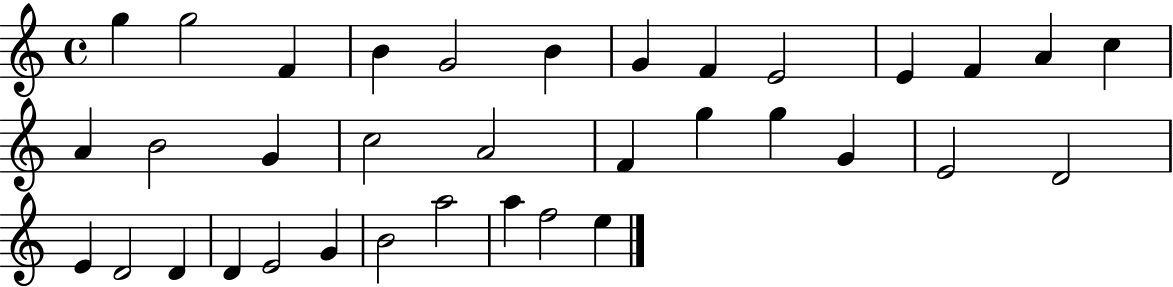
X:1
T:
M:C
L:1/8
K:C
g2 g4 F2 | B2 G4 B2 | G2 F2 E4 | E2 F2 A2 c2 |
A2 B4 G2 | c4 A4 | F2 g2 g2 G2 | E4 D4 |
E2 D4 D2 | D2 E4 G2 | B4 a4 | a2 f4 e2 |]